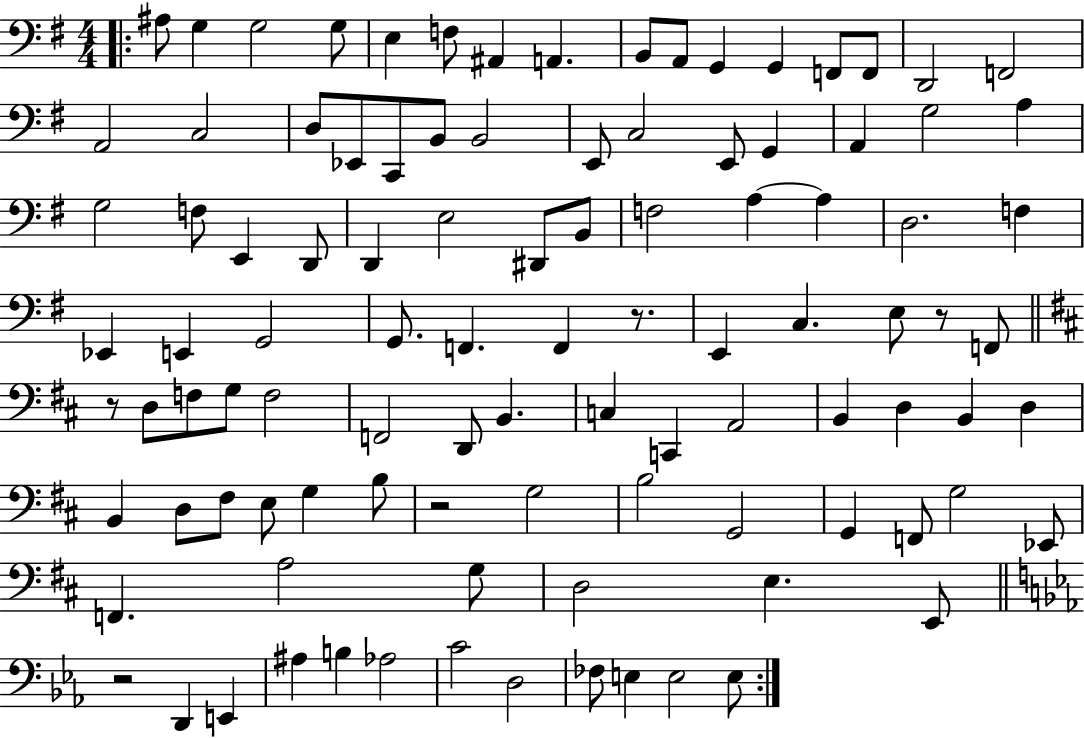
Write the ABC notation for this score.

X:1
T:
M:4/4
L:1/8
K:G clef=bass
|: ^A, G,2 G,4 G, | E,2 =F, ^A,,2 =A,,3 | B,, A,, G,,2 G,,2 =F,, =F,, | D,,4 =F,,4 |
A,,4 C,4 | D, _E,, C,, B,, B,,4 | E,, C,4 E,, G,,2 | A,,2 G,4 A,2 |
G,4 =F, E,,2 D,, | D,,2 E,4 ^D,, B,, | =F,4 A,2- A,2 | D,6 =F,2 |
_E,,2 =E,,2 G,,4 | G,,3/2 =F,,3 =F,,2 z3/2 | E,,2 C,3 E, z =F,, ||
K:Bm clef=bass
z D, =F, G, =F,4 | =F,,4 D,, B,,3 | =C,2 =C,,2 A,,4 | B,,2 D,2 B,,2 D,2 |
B,,2 D, F, E, G,2 B, | z4 G,4 | B,4 G,,4 | G,,2 =F,, G,4 _E,, |
=F,,3 A,4 G, | D,4 E,3 E,, ||
K:Eb clef=bass
z4 D,,2 =E,,2 | ^A,2 =B,2 _A,4 | C4 D,4 | _F, =E,2 =E,4 =E, :|